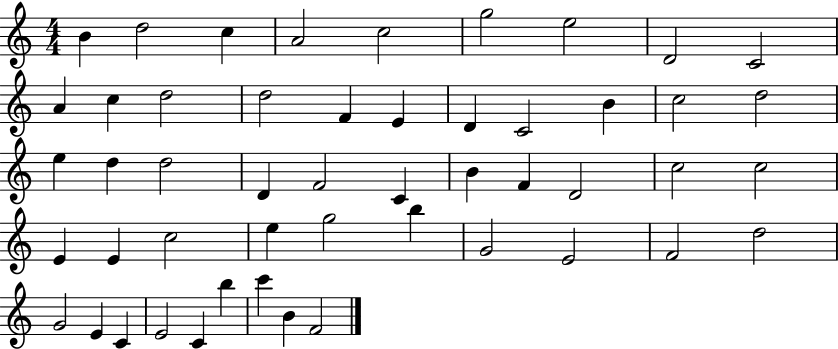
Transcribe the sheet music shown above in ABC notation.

X:1
T:
M:4/4
L:1/8
K:C
B2 d4 c2 | A4 c4 | g4 e4 | D4 C4 |
A2 c2 d4 | d4 F2 E2 | D2 C4 B2 | c4 d4 |
e2 d2 d4 | D2 F4 C2 | B2 F2 D4 | c4 c4 |
E2 E2 c4 | e2 g4 b2 | G4 E4 | F4 d4 |
G4 E2 C2 | E4 C2 b2 | c'2 B2 F4 |]